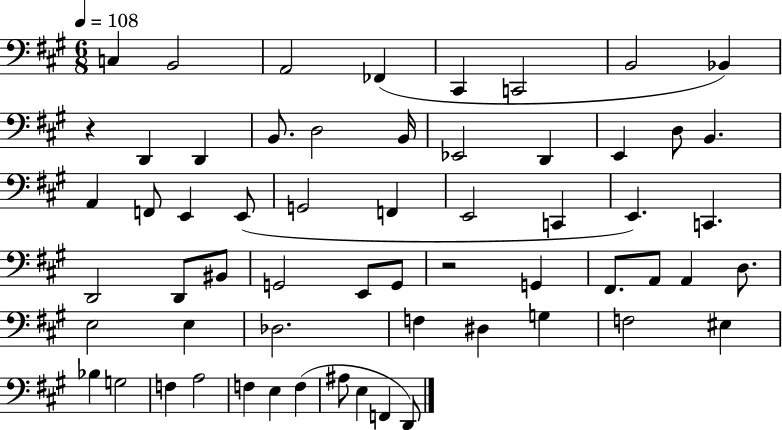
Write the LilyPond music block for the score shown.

{
  \clef bass
  \numericTimeSignature
  \time 6/8
  \key a \major
  \tempo 4 = 108
  c4 b,2 | a,2 fes,4( | cis,4 c,2 | b,2 bes,4) | \break r4 d,4 d,4 | b,8. d2 b,16 | ees,2 d,4 | e,4 d8 b,4. | \break a,4 f,8 e,4 e,8( | g,2 f,4 | e,2 c,4 | e,4.) c,4. | \break d,2 d,8 bis,8 | g,2 e,8 g,8 | r2 g,4 | fis,8. a,8 a,4 d8. | \break e2 e4 | des2. | f4 dis4 g4 | f2 eis4 | \break bes4 g2 | f4 a2 | f4 e4 f4( | ais8 e4 f,4 d,8) | \break \bar "|."
}